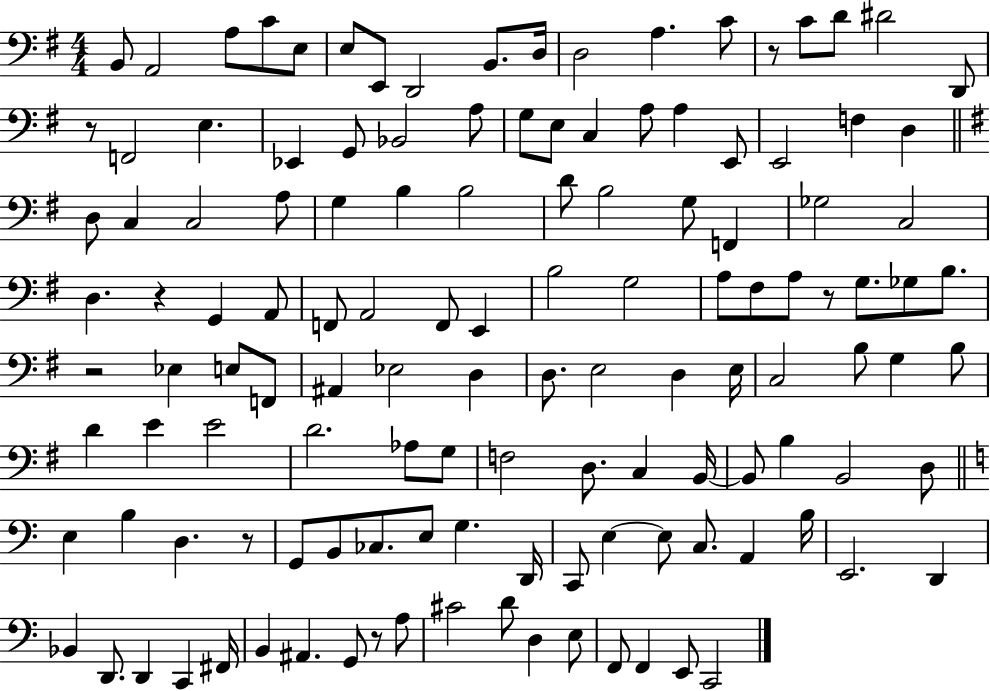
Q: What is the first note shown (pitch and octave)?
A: B2